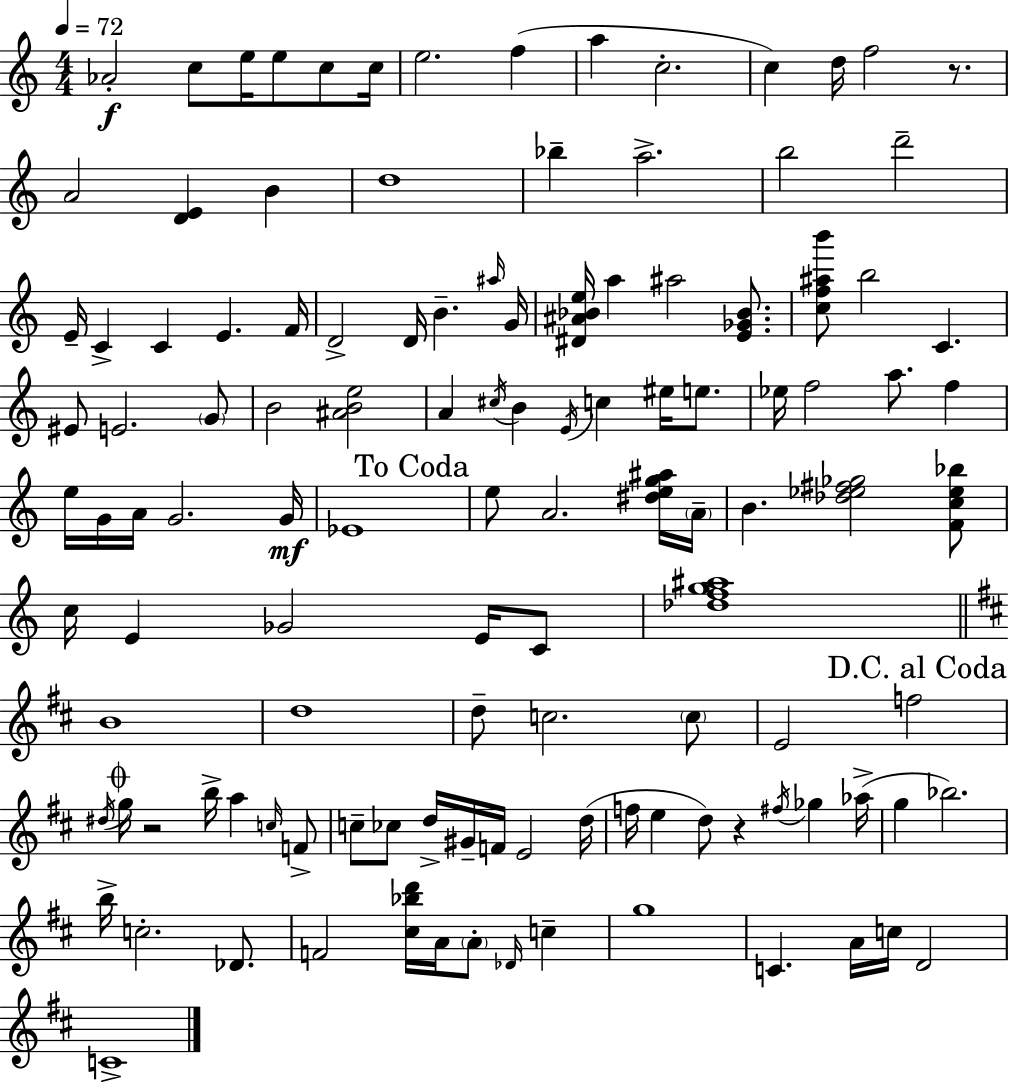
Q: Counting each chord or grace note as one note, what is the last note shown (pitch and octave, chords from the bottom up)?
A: C4